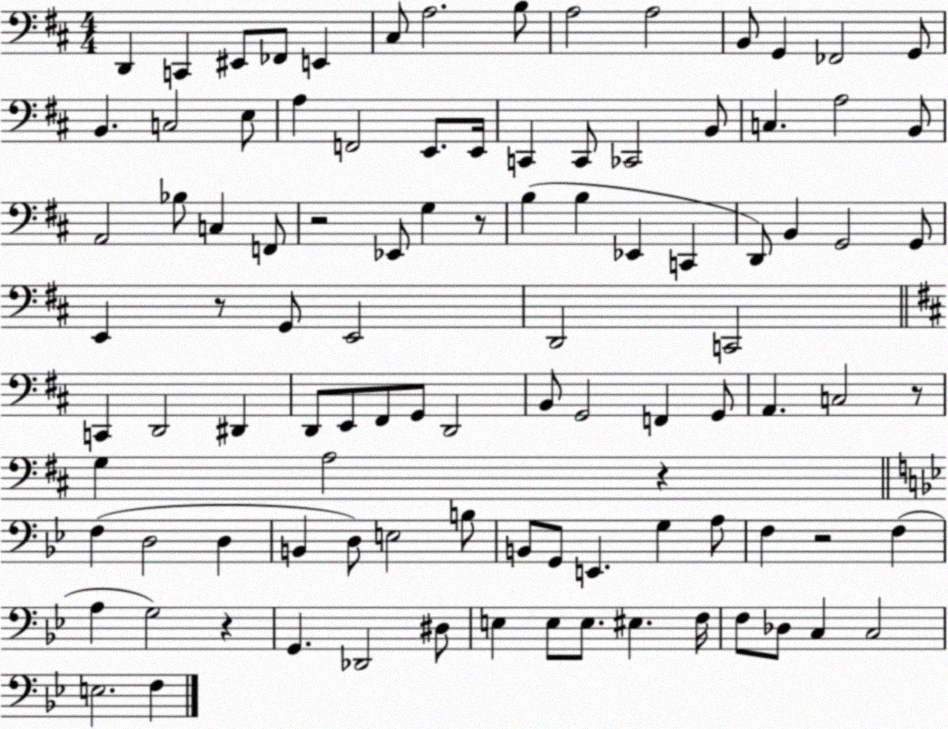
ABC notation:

X:1
T:
M:4/4
L:1/8
K:D clef=bass
D,,2 =C,,2 ^E,, _F,, =E,,2 | C, A,6 B, | A,4 A,4 | B,, G,,2 _F,,4 G,, |
B,,3 =C,4 E, | A,2 =F,,4 E,,3/2 E,,/2 | =C,,2 =C,, _C,,4 B,, | =C,3 A,4 B,, |
A,,4 _B, =C,2 =F,, | z4 _E,, G,2 z | (B,2 B,2 _E,,2 =C,,2 | D,,) B,,2 G,,4 G,, |
E,,2 z G,, E,,4 | D,,4 =C,,4 ||
K:D clef=bass
=C,,2 D,,4 ^D,,2 | D,, E,, F,, G,, D,,4 | B,, G,,4 =F,,2 G,, | A,,3 =C,4 z |
G,2 A,4 z2 ||
K:Bb clef=bass
(F,2 D,4 D,2 | =B,,2 D,) =E,4 =B, | =B,, G,, =E,,3 G,2 A, | F,2 z4 (F,2 |
A,2 G,4) z2 | G,,3 _D,,4 ^D, | =E,2 =E, =E,3/2 ^E,3 F,/2 | F, _D, C,2 C,4 |
=E,6 F,2 |]